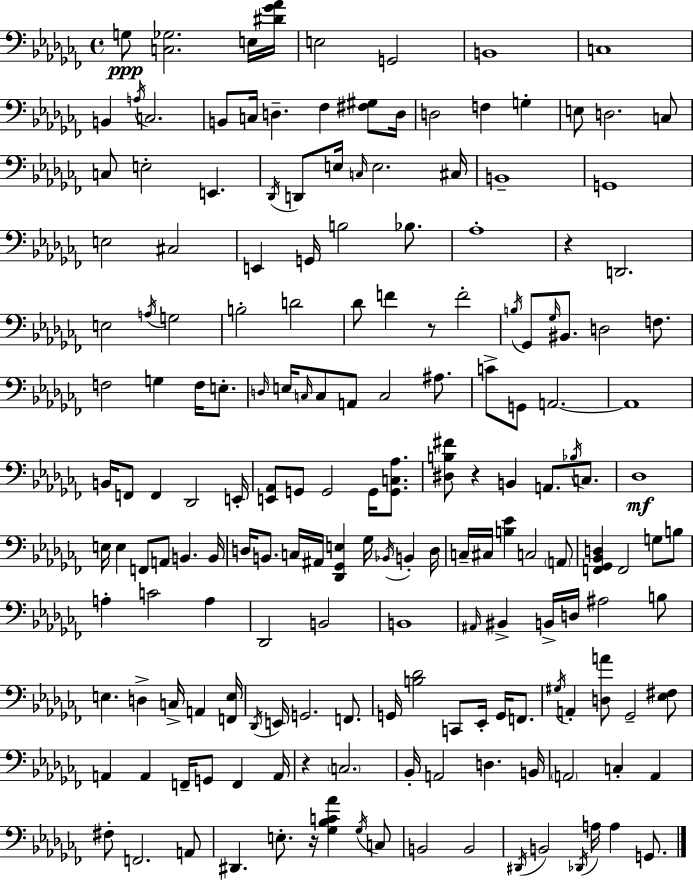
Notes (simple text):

G3/e [C3,Gb3]/h. E3/s [D#4,Gb4,Ab4]/s E3/h G2/h B2/w C3/w B2/q {A3/s} C3/h. B2/e C3/s D3/q. Fb3/q [F#3,G#3]/e D3/s D3/h F3/q G3/q E3/e D3/h. C3/e C3/e E3/h E2/q. {Db2/s} D2/e E3/s {C3/s} E3/h. C#3/s B2/w G2/w E3/h C#3/h E2/q G2/s B3/h Bb3/e. Ab3/w R/q D2/h. E3/h {A3/s} G3/h B3/h D4/h Db4/e F4/q R/e F4/h {B3/s} Gb2/e {Gb3/s} B#2/e. D3/h F3/e. F3/h G3/q F3/s E3/e. {D3/s} E3/s {C3/s} C3/e A2/e C3/h A#3/e. C4/e G2/e A2/h. A2/w B2/s F2/e F2/q Db2/h E2/s [E2,Ab2]/e G2/e G2/h G2/s [G2,C3,Ab3]/e. [D#3,B3,F#4]/e R/q B2/q A2/e. {Bb3/s} C3/e. Db3/w E3/s E3/q F2/e A2/e B2/q. B2/s D3/s B2/e. C3/s A#2/s [Db2,Gb2,E3]/q Gb3/s {Bb2/s} B2/q D3/s C3/s C#3/s [B3,Eb4]/q C3/h A2/e [F2,Gb2,Bb2,D3]/q F2/h G3/e B3/e A3/q C4/h A3/q Db2/h B2/h B2/w {A#2/s} B#2/q B2/s D3/s A#3/h B3/e E3/q. D3/q C3/s A2/q [F2,E3]/s {Db2/s} E2/s G2/h. F2/e. G2/s [B3,Db4]/h C2/e Eb2/s G2/s F2/e. {G#3/s} A2/q [D3,A4]/e Gb2/h [Eb3,F#3]/e A2/q A2/q F2/s G2/e F2/q A2/s R/q C3/h. Bb2/s A2/h D3/q. B2/s A2/h C3/q A2/q F#3/e F2/h. A2/e D#2/q. E3/e. R/s [Gb3,Bb3,C4,Ab4]/q {Gb3/s} C3/e B2/h B2/h {D#2/s} B2/h {Db2/s} A3/s A3/q G2/e.